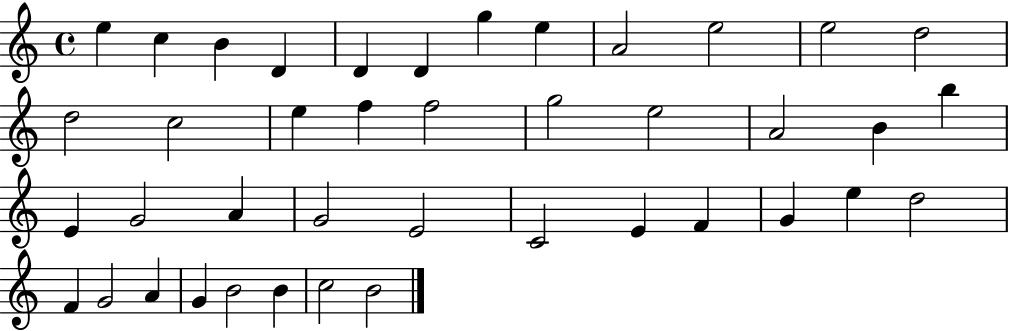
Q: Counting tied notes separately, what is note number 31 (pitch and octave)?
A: G4